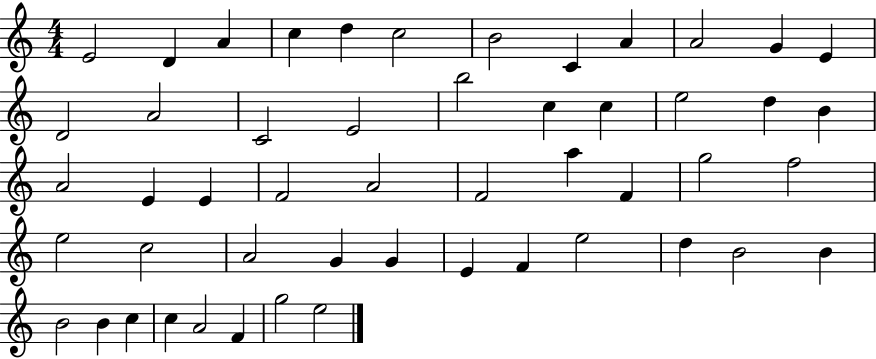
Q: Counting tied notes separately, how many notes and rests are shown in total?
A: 51